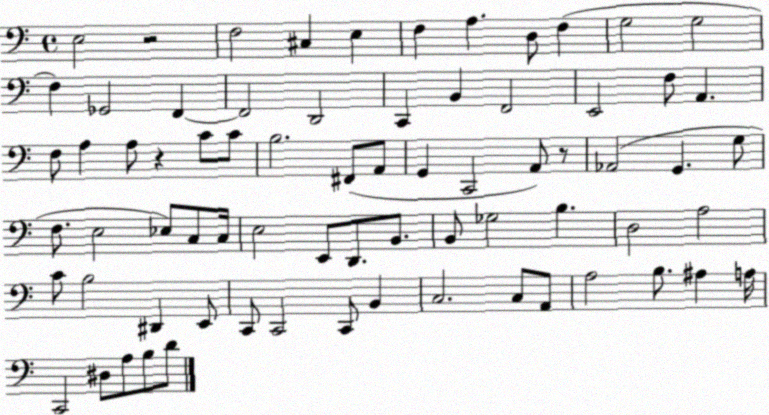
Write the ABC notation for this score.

X:1
T:
M:C
L:1/8
K:C clef=bass
E,4 z4 | F,4 ^C,2 E,2 | F,2 A,3 D, (F,2 | G,4 G,4 |
F,2) _G,,4 F,,2- | F,,4 D,,4 | C,,2 B,,2 F,,4 | E,,4 F, A,,3 |
F, A,2 A, z2 C C | B,6 (^F,, A,, | G,,2 C,,4 A,,) z | (_A,,4 G,,3 G, |
F,3/2 E,4 _E,) C, C,/2 | E,4 E,, D,,3/2 B,,3/2 | B,, _G,4 B,3 | D,4 A,4 |
C B,4 ^D,,2 E,, | C,, C,,4 C,, B,,2 | C,6 C, A,, | A,4 B,3/2 ^A,2 =A,/2 |
C,,4 ^D, A, B, =D |]